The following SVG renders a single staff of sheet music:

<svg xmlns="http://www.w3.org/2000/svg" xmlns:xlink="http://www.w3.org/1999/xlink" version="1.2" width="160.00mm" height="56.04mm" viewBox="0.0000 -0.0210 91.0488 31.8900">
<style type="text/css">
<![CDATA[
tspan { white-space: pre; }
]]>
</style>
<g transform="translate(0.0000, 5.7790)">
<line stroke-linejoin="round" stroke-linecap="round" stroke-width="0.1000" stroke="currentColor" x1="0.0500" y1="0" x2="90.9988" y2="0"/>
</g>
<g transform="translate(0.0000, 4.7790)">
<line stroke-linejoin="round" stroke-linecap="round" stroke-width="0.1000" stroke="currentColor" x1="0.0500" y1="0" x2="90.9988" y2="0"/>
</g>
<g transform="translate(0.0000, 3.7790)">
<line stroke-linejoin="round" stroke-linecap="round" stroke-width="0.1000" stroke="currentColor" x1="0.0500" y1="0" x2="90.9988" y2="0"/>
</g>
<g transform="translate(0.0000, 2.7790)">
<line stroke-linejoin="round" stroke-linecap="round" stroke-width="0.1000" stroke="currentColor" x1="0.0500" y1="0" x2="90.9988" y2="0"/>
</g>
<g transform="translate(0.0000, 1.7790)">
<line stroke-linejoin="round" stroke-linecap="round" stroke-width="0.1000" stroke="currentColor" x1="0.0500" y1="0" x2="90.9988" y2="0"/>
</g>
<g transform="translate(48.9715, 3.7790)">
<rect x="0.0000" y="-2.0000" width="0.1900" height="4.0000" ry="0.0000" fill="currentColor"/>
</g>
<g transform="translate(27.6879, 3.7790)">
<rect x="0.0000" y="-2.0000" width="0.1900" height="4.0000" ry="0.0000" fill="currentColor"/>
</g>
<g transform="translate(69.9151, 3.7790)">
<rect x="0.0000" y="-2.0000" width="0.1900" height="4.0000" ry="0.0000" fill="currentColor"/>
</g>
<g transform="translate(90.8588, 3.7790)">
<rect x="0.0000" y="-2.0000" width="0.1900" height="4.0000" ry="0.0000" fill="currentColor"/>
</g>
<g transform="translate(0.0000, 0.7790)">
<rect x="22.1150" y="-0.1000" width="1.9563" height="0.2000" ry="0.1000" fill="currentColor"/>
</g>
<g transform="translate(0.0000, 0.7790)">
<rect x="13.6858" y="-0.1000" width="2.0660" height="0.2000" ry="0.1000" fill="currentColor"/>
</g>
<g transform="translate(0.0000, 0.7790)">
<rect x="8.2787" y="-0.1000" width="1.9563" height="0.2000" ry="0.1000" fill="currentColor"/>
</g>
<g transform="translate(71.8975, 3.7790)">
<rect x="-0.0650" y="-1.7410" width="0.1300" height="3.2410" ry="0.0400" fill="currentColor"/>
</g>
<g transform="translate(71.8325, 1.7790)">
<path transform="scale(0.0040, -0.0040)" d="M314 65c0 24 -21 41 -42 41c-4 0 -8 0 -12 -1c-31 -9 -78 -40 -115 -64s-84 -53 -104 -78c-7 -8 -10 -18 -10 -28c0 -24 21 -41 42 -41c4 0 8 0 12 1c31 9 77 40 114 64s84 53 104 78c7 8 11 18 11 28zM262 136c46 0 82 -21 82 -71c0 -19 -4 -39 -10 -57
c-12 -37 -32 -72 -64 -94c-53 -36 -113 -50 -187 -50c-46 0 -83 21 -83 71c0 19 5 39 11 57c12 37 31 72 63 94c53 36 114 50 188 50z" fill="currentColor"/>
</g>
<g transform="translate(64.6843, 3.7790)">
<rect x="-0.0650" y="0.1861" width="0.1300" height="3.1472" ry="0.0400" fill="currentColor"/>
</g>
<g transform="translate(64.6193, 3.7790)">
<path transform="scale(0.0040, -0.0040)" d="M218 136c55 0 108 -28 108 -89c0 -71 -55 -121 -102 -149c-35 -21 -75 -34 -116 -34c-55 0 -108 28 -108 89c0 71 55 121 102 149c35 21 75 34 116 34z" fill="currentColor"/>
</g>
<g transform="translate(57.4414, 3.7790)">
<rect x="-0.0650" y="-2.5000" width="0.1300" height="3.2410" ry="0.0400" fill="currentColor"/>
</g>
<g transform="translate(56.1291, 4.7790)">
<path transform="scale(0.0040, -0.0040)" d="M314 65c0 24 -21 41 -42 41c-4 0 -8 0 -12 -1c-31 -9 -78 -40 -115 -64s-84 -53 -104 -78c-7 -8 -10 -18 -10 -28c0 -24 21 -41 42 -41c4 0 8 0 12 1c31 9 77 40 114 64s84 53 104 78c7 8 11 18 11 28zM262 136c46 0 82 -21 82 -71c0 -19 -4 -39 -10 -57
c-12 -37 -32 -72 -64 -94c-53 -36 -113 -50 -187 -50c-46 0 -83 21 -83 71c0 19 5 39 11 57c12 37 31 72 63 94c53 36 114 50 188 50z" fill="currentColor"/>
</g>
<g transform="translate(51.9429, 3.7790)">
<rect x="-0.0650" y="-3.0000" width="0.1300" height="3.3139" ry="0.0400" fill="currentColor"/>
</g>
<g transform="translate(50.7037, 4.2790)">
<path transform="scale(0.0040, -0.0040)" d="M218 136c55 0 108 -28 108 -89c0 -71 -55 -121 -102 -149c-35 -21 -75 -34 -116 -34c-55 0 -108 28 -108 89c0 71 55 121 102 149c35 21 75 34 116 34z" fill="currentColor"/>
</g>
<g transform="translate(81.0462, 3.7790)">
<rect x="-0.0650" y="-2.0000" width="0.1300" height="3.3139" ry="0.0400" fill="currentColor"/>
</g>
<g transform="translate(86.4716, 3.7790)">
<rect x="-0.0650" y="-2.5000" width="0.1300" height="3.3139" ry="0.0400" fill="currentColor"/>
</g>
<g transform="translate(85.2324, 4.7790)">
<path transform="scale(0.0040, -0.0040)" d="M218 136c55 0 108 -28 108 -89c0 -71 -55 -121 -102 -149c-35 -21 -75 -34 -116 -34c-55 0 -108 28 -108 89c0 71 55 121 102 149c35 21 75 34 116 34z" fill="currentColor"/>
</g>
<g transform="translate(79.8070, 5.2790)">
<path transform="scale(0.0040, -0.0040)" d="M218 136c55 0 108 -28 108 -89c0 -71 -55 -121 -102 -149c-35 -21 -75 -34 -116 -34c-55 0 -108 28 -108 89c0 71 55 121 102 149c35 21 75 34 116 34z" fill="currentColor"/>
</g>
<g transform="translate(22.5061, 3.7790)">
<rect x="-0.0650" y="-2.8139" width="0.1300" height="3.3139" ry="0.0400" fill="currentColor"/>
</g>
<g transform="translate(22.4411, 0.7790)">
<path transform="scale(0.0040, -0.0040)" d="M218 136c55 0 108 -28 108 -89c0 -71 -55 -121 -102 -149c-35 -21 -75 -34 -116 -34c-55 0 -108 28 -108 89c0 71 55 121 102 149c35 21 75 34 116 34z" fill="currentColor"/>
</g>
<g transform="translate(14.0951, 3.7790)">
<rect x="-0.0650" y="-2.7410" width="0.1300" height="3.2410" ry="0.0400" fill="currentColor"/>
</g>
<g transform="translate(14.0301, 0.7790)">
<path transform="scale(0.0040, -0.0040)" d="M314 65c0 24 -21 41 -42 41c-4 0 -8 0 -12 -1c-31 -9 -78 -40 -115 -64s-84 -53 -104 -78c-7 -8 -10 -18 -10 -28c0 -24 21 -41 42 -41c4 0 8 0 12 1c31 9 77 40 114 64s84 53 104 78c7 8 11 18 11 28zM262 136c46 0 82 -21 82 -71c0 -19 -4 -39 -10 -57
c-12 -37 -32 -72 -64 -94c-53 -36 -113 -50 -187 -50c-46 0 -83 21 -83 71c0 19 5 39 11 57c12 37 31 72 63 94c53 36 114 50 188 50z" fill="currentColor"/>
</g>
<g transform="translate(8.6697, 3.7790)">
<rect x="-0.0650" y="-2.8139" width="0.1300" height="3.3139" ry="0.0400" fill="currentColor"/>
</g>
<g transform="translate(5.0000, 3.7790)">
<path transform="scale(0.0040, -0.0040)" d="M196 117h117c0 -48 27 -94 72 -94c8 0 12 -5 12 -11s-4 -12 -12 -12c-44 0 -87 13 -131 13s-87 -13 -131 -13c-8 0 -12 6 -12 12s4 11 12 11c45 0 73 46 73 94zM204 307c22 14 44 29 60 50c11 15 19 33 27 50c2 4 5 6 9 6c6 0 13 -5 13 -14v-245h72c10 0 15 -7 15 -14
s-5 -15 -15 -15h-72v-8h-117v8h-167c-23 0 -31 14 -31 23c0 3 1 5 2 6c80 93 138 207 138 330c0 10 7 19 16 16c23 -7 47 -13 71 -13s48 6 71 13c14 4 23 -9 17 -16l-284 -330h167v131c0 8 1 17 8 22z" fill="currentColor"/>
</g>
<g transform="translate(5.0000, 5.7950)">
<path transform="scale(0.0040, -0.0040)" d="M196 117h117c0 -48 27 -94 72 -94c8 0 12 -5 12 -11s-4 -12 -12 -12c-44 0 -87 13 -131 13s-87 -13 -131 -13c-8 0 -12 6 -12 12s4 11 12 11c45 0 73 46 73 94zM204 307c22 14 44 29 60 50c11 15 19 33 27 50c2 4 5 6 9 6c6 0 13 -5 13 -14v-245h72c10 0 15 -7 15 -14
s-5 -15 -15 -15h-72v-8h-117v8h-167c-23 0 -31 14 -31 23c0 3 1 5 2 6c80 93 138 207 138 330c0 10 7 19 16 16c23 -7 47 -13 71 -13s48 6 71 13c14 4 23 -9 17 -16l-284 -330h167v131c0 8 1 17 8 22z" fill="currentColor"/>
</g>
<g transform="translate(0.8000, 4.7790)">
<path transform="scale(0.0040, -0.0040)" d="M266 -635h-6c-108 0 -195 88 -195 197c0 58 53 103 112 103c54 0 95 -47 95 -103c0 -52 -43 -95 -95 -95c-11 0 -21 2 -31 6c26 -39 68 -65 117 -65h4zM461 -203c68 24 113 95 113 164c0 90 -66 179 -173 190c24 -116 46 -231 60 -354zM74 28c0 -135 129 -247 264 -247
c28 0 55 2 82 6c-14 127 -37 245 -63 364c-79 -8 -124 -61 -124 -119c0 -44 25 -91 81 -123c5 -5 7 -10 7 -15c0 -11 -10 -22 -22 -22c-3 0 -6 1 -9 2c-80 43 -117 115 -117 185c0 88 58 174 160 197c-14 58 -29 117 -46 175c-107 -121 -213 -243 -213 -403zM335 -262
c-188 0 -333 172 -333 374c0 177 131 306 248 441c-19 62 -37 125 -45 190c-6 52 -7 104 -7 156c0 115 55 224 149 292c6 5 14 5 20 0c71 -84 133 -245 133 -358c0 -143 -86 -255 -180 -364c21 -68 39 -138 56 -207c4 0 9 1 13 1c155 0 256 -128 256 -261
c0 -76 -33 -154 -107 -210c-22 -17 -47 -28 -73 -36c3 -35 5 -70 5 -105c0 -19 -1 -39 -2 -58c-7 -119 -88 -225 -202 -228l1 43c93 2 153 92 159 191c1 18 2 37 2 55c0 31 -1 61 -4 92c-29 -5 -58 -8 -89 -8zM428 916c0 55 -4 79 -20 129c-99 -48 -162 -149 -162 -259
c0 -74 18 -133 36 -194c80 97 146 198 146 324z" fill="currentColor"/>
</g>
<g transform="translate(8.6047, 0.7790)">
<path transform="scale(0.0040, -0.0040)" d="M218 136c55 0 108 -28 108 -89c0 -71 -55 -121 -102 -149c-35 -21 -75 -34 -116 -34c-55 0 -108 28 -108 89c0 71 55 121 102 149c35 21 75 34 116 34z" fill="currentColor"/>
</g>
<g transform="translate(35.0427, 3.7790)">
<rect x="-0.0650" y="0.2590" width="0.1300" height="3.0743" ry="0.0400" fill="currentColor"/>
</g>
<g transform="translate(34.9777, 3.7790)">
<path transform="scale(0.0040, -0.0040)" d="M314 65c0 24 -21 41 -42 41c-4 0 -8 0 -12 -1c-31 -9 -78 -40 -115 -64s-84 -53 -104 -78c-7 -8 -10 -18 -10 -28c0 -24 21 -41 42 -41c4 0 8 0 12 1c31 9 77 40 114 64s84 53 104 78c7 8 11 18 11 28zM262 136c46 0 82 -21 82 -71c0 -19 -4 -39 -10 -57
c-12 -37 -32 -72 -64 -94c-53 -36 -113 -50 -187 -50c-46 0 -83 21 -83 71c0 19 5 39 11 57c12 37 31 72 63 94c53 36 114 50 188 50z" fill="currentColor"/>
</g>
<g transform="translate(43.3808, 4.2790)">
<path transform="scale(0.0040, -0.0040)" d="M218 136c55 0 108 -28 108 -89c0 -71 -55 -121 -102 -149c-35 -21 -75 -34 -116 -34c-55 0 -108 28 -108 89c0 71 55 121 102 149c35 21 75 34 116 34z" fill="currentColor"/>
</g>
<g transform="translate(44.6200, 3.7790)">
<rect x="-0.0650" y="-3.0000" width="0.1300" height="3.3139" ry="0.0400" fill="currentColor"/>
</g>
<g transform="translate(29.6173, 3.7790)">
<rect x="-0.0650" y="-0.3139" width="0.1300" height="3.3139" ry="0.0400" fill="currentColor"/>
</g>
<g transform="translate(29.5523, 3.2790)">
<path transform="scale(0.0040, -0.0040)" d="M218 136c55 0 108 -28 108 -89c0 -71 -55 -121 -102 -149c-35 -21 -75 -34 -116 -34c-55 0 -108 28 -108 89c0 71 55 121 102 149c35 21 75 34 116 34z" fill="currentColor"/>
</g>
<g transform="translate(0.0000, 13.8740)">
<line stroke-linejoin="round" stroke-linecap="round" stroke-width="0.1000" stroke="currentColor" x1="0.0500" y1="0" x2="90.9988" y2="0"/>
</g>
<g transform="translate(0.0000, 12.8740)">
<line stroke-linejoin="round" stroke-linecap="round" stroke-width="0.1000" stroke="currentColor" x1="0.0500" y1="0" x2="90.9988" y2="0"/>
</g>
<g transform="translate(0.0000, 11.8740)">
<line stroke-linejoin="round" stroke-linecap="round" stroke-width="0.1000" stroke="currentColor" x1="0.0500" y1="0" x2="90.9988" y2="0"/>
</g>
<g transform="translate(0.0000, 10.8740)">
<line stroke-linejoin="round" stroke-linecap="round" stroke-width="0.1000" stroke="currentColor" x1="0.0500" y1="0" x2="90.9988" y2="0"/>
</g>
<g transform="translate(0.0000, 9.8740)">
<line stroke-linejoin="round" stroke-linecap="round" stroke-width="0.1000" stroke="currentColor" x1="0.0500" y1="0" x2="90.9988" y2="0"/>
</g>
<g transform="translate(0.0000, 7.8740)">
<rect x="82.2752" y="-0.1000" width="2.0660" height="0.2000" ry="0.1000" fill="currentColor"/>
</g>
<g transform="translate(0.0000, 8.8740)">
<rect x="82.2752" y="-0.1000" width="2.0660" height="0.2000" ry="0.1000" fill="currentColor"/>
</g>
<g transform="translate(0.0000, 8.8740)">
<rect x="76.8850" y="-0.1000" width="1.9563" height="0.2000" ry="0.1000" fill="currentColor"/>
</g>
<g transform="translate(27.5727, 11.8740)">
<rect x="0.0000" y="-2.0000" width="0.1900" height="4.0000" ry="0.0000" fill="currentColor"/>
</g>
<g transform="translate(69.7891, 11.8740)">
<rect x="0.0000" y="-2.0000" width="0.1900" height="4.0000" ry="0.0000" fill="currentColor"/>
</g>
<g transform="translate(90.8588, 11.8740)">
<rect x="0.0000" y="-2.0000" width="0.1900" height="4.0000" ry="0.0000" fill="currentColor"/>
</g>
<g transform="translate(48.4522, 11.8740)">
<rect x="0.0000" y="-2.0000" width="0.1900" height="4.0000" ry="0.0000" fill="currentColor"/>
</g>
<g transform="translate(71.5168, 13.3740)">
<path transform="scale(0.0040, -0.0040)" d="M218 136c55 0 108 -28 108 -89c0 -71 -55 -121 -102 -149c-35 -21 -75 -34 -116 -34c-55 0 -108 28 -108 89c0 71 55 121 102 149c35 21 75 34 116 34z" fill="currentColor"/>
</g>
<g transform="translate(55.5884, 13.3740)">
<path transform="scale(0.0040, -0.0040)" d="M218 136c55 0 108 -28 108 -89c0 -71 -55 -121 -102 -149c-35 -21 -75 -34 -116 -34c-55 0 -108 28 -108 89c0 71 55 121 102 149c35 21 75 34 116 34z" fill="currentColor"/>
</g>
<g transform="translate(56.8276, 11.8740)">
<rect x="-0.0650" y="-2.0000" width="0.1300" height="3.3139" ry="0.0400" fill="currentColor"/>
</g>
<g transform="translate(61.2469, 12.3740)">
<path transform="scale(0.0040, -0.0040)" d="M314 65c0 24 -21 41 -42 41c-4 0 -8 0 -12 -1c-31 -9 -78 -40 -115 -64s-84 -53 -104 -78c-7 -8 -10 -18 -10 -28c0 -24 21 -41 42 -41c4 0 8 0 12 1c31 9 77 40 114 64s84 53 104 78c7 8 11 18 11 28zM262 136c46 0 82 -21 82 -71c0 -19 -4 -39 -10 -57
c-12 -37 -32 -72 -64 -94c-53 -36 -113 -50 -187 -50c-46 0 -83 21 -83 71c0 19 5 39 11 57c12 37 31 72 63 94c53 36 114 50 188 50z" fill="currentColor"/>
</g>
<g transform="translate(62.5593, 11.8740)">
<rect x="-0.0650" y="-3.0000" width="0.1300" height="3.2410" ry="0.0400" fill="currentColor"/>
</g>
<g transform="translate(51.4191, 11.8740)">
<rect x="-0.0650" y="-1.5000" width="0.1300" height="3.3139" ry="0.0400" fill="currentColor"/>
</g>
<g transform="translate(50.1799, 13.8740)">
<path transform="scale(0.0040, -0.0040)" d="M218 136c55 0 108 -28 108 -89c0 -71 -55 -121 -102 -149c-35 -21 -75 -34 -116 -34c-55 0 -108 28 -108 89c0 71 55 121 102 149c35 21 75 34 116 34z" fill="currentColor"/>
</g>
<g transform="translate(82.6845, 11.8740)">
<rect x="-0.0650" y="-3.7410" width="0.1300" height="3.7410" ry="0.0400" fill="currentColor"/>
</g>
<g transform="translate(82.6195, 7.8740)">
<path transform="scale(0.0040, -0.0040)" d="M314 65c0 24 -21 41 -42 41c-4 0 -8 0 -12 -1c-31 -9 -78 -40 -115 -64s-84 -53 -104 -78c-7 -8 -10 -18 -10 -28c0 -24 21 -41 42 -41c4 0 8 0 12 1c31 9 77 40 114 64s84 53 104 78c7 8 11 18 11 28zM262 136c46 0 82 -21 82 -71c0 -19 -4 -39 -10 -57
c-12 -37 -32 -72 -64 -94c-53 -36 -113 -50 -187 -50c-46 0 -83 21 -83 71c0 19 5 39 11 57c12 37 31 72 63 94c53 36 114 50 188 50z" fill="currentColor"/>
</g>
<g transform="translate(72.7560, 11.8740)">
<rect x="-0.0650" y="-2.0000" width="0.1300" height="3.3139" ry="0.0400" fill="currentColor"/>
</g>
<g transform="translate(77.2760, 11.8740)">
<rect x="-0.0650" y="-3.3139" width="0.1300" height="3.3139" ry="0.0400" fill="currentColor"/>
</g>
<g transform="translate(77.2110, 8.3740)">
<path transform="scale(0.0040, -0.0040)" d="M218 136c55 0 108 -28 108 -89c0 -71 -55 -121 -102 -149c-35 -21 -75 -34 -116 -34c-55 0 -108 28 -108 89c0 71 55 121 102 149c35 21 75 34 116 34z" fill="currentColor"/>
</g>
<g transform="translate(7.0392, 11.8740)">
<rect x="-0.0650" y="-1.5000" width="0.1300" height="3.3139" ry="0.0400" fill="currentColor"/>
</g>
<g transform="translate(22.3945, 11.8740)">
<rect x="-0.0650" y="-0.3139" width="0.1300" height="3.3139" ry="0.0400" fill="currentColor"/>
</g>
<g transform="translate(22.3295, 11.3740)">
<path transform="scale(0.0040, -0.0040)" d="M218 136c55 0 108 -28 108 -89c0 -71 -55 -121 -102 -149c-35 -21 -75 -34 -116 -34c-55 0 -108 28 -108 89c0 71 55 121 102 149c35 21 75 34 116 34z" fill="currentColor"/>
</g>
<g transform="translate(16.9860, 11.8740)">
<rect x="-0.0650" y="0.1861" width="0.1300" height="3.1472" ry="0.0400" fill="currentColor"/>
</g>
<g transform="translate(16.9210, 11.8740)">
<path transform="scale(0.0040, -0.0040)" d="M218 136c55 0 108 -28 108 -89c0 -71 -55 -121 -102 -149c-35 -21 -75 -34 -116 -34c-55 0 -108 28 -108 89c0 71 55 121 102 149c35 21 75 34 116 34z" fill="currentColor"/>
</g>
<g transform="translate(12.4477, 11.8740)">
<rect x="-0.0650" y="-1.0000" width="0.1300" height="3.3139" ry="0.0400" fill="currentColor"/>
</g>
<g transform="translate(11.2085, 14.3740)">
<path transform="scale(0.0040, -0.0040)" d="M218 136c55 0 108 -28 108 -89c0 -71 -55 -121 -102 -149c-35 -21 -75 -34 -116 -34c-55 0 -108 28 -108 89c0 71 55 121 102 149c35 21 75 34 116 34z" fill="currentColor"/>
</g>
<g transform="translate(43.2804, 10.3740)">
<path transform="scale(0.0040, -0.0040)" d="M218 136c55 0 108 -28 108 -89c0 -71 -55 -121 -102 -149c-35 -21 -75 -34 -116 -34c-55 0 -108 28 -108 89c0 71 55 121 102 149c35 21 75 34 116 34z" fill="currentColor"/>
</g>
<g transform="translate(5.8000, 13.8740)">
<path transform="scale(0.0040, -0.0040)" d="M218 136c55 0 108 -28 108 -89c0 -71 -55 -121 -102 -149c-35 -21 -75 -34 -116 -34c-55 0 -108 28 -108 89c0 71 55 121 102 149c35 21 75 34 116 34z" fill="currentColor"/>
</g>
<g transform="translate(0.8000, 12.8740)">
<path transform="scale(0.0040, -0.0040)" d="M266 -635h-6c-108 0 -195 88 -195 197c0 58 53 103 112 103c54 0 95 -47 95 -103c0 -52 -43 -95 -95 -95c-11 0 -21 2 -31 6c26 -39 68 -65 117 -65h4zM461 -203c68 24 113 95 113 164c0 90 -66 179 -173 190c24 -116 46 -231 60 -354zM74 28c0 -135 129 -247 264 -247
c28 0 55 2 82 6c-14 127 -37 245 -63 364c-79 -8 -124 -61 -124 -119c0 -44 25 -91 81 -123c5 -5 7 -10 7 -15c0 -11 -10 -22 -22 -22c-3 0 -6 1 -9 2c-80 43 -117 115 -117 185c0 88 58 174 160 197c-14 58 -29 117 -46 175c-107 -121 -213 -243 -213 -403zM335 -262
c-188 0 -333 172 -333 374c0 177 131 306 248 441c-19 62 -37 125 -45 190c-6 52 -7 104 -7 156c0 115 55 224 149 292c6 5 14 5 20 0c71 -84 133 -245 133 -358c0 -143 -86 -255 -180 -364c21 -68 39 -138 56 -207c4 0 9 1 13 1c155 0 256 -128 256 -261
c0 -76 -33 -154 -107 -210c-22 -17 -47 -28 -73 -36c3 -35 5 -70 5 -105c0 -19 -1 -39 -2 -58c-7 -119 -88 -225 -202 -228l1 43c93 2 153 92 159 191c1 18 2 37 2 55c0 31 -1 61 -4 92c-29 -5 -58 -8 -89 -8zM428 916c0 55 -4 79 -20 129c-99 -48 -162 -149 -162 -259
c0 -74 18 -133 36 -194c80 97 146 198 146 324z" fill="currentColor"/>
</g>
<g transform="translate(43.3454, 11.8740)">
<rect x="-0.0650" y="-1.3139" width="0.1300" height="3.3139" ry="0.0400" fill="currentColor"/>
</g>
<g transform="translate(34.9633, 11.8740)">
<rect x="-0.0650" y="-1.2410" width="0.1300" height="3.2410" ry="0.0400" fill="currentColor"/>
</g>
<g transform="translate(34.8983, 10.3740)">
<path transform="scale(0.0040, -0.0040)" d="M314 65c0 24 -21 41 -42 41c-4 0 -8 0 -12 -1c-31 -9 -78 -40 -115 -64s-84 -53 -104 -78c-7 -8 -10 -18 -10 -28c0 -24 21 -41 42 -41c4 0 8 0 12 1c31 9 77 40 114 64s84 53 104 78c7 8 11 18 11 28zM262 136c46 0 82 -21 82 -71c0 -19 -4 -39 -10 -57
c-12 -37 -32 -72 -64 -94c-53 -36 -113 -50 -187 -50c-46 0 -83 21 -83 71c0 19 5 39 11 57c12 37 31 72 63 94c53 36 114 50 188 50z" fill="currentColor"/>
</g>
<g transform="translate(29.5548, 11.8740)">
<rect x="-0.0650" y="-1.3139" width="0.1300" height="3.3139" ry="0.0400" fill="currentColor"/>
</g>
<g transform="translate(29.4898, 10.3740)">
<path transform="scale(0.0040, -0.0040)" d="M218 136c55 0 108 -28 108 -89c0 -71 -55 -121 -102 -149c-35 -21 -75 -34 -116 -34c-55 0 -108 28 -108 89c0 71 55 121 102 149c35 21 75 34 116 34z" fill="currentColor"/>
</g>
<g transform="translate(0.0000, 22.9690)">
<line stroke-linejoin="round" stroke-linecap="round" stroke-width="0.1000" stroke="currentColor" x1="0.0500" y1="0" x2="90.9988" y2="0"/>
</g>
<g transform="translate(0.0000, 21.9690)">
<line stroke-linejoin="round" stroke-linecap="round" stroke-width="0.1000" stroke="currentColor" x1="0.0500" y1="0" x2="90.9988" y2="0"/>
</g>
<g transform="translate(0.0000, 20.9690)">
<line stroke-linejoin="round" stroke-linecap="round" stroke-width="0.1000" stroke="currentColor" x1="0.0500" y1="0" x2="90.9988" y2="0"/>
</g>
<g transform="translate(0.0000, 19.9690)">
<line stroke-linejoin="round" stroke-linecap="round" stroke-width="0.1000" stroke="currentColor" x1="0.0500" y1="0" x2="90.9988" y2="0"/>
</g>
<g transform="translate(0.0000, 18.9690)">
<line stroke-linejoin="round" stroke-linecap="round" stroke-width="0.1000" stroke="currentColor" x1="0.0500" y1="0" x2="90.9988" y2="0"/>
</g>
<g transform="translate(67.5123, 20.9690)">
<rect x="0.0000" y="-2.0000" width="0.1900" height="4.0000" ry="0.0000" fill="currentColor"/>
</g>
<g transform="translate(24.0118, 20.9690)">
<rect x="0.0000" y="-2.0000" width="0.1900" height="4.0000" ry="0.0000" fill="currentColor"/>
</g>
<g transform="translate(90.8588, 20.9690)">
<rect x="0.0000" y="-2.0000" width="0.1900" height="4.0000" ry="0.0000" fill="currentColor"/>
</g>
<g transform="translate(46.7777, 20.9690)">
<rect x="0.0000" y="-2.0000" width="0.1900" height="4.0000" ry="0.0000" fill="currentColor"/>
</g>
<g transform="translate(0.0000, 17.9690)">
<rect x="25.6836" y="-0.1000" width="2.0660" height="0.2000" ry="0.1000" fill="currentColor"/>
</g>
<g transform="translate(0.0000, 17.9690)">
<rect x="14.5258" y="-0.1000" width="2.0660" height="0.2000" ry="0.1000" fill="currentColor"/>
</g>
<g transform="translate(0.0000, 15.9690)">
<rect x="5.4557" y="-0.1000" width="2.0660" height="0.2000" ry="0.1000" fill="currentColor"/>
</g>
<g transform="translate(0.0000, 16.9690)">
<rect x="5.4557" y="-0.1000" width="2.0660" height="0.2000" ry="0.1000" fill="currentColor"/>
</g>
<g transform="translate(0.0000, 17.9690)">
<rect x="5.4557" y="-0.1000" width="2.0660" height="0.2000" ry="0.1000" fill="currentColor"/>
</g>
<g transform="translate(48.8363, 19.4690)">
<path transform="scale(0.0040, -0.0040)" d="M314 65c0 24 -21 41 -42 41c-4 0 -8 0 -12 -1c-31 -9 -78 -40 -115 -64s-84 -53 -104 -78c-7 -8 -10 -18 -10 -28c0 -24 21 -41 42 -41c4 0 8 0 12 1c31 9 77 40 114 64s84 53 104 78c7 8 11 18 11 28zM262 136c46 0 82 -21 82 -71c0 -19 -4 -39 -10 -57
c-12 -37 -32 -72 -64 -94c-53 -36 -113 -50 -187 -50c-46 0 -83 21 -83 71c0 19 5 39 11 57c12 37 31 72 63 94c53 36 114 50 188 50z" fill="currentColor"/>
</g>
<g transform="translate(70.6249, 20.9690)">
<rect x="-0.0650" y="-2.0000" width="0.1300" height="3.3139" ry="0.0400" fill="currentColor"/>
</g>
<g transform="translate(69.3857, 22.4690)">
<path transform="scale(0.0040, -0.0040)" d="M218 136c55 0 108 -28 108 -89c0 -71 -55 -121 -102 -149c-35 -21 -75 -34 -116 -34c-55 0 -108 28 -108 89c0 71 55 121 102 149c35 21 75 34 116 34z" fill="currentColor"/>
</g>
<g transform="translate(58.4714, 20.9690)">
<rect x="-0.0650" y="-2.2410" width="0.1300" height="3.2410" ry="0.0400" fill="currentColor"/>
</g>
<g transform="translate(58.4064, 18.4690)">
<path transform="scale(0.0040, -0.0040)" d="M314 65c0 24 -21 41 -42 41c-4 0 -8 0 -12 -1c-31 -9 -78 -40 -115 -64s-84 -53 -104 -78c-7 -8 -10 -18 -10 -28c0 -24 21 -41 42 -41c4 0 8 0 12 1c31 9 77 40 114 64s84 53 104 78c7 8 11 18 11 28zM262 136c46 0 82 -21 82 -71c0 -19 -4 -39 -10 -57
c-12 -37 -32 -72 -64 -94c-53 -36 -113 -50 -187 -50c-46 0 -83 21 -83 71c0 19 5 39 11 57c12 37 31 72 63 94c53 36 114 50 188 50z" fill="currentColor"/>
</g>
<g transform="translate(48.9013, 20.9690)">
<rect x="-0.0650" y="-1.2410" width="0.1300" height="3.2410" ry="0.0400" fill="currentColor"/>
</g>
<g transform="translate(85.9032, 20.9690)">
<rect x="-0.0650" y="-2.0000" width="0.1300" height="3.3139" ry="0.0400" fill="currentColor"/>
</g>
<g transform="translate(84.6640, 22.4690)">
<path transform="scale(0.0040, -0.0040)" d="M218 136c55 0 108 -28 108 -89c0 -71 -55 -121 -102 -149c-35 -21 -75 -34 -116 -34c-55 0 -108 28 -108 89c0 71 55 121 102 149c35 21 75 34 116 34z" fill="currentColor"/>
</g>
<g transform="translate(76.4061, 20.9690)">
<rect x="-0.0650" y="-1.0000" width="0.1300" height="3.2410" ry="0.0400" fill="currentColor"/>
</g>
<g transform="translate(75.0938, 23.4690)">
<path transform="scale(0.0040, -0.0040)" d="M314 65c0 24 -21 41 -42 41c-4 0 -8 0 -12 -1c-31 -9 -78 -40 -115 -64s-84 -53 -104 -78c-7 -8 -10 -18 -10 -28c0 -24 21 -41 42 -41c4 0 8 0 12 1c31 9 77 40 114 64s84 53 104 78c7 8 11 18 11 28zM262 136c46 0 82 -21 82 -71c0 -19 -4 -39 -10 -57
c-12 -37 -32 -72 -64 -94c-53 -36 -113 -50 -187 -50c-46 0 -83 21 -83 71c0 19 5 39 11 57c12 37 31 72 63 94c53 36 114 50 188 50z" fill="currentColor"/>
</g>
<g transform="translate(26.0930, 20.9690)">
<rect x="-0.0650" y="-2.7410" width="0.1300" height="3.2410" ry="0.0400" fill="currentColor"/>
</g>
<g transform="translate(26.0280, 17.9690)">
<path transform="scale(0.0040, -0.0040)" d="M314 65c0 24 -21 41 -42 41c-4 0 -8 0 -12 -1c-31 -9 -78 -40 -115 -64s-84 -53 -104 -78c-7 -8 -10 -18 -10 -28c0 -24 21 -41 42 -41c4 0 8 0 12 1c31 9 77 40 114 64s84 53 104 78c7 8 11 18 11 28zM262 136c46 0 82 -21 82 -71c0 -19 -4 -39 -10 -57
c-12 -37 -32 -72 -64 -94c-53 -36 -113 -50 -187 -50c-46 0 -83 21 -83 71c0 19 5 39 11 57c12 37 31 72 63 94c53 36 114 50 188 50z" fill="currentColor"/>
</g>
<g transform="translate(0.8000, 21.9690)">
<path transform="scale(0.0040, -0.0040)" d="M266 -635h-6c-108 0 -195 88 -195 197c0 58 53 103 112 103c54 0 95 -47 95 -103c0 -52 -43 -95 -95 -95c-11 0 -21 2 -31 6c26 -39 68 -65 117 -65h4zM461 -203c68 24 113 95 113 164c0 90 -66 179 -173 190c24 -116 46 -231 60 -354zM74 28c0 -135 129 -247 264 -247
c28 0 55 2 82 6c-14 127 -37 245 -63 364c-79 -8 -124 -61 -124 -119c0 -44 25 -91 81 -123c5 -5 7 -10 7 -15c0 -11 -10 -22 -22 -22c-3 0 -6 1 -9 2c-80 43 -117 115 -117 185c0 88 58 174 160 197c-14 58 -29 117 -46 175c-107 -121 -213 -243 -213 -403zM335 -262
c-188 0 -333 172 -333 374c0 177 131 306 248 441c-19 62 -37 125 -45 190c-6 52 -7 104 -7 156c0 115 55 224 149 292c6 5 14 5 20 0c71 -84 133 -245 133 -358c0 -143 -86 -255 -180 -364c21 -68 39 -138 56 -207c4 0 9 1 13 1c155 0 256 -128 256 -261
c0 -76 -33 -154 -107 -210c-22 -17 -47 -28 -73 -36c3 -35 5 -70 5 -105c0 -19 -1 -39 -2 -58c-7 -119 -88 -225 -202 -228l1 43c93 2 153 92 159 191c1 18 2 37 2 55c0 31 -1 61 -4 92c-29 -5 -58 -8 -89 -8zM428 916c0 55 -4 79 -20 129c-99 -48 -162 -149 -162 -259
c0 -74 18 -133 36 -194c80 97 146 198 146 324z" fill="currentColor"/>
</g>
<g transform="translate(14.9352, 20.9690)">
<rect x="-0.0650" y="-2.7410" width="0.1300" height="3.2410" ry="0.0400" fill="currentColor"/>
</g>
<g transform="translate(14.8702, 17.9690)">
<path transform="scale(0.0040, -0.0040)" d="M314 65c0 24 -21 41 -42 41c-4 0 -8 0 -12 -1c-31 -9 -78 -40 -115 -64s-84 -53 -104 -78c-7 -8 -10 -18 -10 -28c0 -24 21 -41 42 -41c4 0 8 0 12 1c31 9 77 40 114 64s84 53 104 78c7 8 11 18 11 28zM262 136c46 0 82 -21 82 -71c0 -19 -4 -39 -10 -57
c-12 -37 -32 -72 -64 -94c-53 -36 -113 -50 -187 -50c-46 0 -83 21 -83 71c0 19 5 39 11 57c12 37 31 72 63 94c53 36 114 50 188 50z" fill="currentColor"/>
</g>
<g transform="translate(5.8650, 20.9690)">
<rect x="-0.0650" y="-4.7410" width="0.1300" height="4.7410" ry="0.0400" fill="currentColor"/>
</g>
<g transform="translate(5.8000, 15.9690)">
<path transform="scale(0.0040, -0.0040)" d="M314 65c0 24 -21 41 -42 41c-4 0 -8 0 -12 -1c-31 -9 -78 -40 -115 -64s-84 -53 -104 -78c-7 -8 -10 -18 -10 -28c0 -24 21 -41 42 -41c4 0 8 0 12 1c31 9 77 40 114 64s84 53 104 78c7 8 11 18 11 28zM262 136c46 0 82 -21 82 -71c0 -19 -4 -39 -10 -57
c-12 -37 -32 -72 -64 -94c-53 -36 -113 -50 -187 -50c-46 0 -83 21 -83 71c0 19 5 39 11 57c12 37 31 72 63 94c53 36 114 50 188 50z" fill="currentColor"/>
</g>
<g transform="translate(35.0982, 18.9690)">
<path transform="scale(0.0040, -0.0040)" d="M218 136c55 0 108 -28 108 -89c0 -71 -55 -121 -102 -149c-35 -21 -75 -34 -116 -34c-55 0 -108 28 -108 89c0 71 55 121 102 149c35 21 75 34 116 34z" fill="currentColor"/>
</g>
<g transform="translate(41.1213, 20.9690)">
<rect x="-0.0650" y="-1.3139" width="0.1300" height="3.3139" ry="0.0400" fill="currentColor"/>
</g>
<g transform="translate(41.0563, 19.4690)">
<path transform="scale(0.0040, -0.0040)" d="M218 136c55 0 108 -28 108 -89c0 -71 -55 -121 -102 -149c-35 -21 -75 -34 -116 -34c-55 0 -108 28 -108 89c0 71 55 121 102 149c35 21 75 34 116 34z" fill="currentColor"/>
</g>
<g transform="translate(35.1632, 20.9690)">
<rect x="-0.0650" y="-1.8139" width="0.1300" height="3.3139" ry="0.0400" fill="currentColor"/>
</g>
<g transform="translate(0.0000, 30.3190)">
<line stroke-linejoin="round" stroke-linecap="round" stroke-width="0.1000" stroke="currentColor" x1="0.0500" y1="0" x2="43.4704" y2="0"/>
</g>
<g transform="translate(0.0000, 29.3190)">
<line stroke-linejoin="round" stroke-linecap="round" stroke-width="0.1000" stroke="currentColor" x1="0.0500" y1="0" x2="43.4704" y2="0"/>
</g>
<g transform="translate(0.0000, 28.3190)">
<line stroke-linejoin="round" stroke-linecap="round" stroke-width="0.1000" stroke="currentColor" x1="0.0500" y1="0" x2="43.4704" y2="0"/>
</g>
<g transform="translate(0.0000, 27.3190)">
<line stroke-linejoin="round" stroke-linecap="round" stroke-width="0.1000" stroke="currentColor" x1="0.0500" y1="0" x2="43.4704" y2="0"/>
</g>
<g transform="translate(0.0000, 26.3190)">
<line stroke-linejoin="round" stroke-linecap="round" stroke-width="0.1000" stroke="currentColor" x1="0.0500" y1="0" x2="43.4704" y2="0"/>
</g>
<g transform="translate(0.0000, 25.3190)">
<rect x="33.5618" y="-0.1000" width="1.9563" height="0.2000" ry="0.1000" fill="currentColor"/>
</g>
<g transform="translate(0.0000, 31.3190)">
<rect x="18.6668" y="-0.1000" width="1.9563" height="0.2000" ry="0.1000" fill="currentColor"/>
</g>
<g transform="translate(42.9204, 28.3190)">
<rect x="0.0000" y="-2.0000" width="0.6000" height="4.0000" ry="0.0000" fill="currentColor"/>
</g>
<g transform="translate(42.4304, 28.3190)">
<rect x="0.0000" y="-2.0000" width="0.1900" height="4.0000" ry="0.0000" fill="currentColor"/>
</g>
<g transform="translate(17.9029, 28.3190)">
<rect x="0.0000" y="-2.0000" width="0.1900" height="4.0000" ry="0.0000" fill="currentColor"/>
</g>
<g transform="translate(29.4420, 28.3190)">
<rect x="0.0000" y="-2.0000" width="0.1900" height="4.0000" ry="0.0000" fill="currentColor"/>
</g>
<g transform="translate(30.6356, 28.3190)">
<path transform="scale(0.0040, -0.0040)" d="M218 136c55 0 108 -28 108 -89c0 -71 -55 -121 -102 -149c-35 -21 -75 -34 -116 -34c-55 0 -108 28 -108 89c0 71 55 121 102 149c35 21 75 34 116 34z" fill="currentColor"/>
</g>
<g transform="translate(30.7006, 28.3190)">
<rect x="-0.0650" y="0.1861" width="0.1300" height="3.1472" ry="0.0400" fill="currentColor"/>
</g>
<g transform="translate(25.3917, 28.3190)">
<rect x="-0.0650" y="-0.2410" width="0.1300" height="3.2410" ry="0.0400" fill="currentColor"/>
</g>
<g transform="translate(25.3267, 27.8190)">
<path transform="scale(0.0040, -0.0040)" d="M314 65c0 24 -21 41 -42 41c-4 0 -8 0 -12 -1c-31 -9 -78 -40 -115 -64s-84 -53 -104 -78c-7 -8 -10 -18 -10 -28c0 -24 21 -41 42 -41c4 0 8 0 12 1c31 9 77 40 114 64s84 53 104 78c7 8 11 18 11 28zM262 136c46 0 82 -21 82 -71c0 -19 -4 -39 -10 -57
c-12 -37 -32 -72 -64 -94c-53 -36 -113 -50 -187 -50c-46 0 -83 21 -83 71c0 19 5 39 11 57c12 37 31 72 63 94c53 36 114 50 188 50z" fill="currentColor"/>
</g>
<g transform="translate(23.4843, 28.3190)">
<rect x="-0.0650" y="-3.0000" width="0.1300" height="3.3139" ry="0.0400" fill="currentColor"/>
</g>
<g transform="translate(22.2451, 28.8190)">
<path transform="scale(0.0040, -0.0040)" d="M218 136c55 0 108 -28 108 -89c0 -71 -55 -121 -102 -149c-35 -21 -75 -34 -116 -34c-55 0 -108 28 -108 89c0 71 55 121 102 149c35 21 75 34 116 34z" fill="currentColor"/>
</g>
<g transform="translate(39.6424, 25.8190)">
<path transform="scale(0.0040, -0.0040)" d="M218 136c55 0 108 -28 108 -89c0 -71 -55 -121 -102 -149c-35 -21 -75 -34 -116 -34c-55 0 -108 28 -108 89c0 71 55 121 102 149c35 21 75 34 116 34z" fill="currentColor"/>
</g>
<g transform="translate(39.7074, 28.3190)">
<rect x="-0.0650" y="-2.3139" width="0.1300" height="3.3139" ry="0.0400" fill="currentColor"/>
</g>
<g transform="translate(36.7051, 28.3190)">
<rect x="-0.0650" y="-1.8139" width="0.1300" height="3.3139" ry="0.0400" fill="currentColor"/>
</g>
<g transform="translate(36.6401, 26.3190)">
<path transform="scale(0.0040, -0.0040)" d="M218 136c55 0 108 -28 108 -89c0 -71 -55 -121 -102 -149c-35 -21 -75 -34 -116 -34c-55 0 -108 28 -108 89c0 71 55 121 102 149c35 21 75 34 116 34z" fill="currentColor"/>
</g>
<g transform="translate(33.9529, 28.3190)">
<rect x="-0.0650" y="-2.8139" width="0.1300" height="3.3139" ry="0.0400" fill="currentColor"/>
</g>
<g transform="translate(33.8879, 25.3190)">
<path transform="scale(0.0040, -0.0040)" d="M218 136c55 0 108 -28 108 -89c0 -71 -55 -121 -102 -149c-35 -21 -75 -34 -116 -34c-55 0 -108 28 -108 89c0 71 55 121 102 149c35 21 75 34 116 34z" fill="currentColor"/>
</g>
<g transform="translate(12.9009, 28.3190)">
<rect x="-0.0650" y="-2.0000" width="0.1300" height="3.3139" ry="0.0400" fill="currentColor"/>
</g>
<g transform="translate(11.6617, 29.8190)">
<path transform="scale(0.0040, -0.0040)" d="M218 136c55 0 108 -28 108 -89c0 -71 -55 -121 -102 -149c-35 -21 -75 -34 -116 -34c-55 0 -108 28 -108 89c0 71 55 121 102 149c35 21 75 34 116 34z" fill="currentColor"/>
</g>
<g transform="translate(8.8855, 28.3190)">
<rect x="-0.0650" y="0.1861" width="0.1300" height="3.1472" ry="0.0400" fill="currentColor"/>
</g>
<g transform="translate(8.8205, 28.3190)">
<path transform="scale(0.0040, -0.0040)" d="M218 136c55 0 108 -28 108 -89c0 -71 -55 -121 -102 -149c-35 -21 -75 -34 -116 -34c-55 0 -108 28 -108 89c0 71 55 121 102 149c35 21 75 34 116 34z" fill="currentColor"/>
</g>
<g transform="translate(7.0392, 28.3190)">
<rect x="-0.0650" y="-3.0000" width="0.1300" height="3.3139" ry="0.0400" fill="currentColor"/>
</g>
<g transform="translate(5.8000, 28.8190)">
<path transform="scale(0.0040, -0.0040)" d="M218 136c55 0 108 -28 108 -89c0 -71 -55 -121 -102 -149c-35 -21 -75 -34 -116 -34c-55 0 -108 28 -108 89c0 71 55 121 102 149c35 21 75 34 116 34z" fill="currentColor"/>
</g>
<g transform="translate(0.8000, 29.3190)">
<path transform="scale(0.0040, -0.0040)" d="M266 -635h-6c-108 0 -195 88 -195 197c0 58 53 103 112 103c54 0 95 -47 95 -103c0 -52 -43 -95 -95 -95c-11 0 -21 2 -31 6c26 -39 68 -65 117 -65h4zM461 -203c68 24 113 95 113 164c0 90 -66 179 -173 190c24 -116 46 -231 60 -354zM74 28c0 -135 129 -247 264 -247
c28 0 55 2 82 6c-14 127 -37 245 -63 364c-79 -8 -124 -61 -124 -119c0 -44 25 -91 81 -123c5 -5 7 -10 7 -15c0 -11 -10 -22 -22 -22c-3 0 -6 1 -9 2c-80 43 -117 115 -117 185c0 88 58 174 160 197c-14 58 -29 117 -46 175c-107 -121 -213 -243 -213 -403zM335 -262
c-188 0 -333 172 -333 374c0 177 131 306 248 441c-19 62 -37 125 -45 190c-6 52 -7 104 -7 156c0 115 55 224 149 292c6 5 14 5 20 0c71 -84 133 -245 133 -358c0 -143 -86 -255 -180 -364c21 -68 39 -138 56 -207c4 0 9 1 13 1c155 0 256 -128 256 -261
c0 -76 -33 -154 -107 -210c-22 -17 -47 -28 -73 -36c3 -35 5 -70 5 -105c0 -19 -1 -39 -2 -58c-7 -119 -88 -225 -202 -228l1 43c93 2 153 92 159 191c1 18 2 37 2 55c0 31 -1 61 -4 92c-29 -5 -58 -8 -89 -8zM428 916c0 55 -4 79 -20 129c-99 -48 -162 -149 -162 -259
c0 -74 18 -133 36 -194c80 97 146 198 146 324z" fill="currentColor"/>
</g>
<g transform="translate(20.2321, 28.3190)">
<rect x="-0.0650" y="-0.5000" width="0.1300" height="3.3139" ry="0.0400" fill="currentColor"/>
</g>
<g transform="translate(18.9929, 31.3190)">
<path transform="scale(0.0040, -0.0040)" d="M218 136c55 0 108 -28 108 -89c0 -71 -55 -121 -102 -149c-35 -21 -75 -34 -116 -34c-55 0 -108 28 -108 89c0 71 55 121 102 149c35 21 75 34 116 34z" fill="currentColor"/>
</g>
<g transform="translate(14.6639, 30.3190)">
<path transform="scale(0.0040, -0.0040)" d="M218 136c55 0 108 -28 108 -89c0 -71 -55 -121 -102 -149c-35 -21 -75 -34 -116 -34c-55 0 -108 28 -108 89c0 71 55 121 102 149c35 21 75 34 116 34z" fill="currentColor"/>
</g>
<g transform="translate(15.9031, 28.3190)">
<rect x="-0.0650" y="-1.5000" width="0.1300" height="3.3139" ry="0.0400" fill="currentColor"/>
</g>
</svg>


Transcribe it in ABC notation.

X:1
T:
M:4/4
L:1/8
K:C
a2 a4 a2 | c2 B4 A2 | A2 G4 B2 | f4 F2 G2 |
E2 D2 B2 c2 | e2 e4 e2 | E2 F2 A4 | F2 b2 c'4 |
e'4 a4 | a4 f2 e2 | e4 g4 | F2 D4 F2 |
A2 B2 F2 E2 | C2 A2 c4 | B2 a2 f2 g2 |]